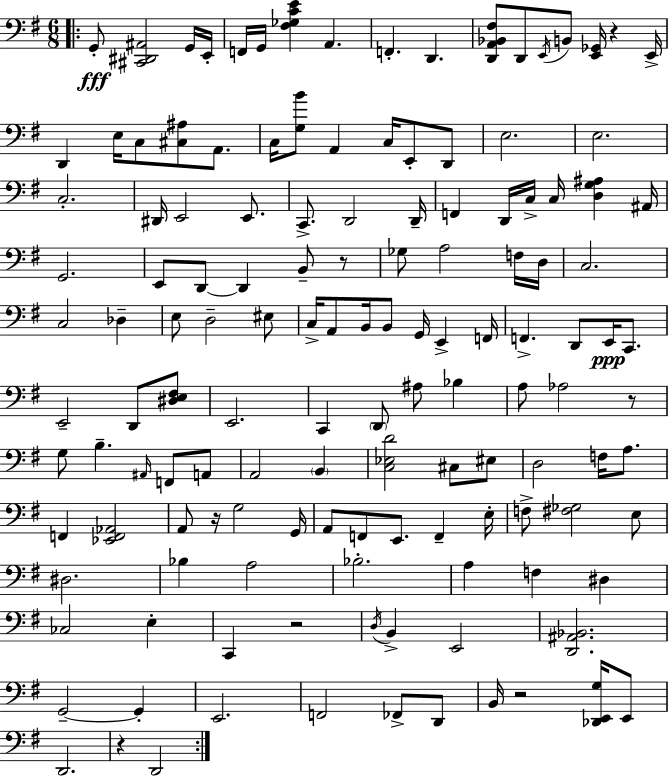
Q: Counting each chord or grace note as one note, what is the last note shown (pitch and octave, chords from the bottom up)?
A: D2